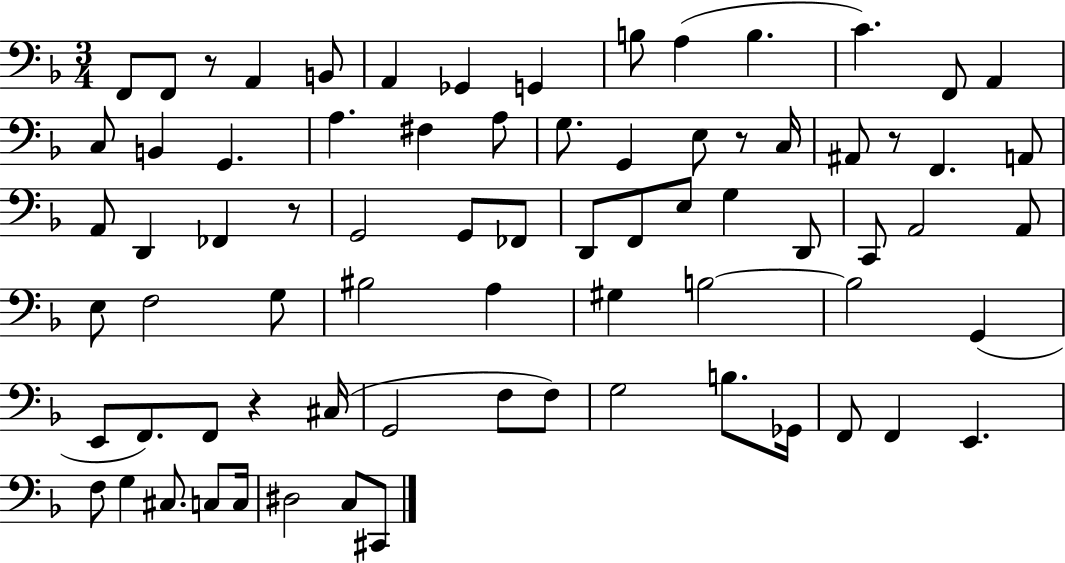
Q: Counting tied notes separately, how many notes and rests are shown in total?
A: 75